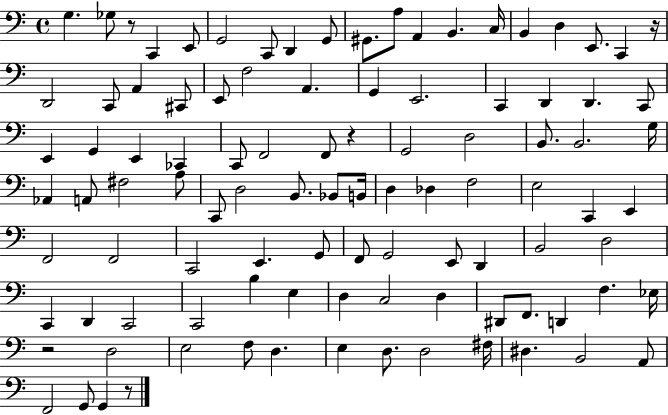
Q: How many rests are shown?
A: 5